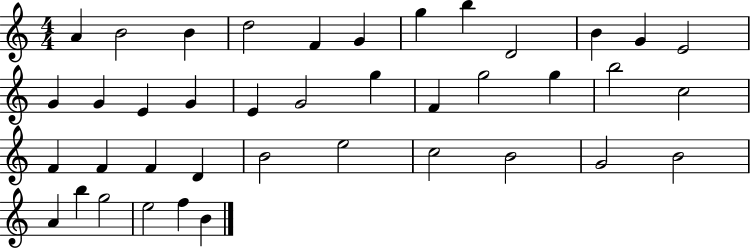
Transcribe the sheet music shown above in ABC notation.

X:1
T:
M:4/4
L:1/8
K:C
A2 B4 B2 | d4 F2 G2 | g2 b2 D4 | B2 G2 E4 |
G2 G2 E2 G2 | E2 G4 g2 | F2 g4 g2 | b4 c4 |
F2 F2 F2 D2 | B4 e4 | c4 B4 | G4 B4 |
A2 b2 g4 | e4 f2 B2 |]